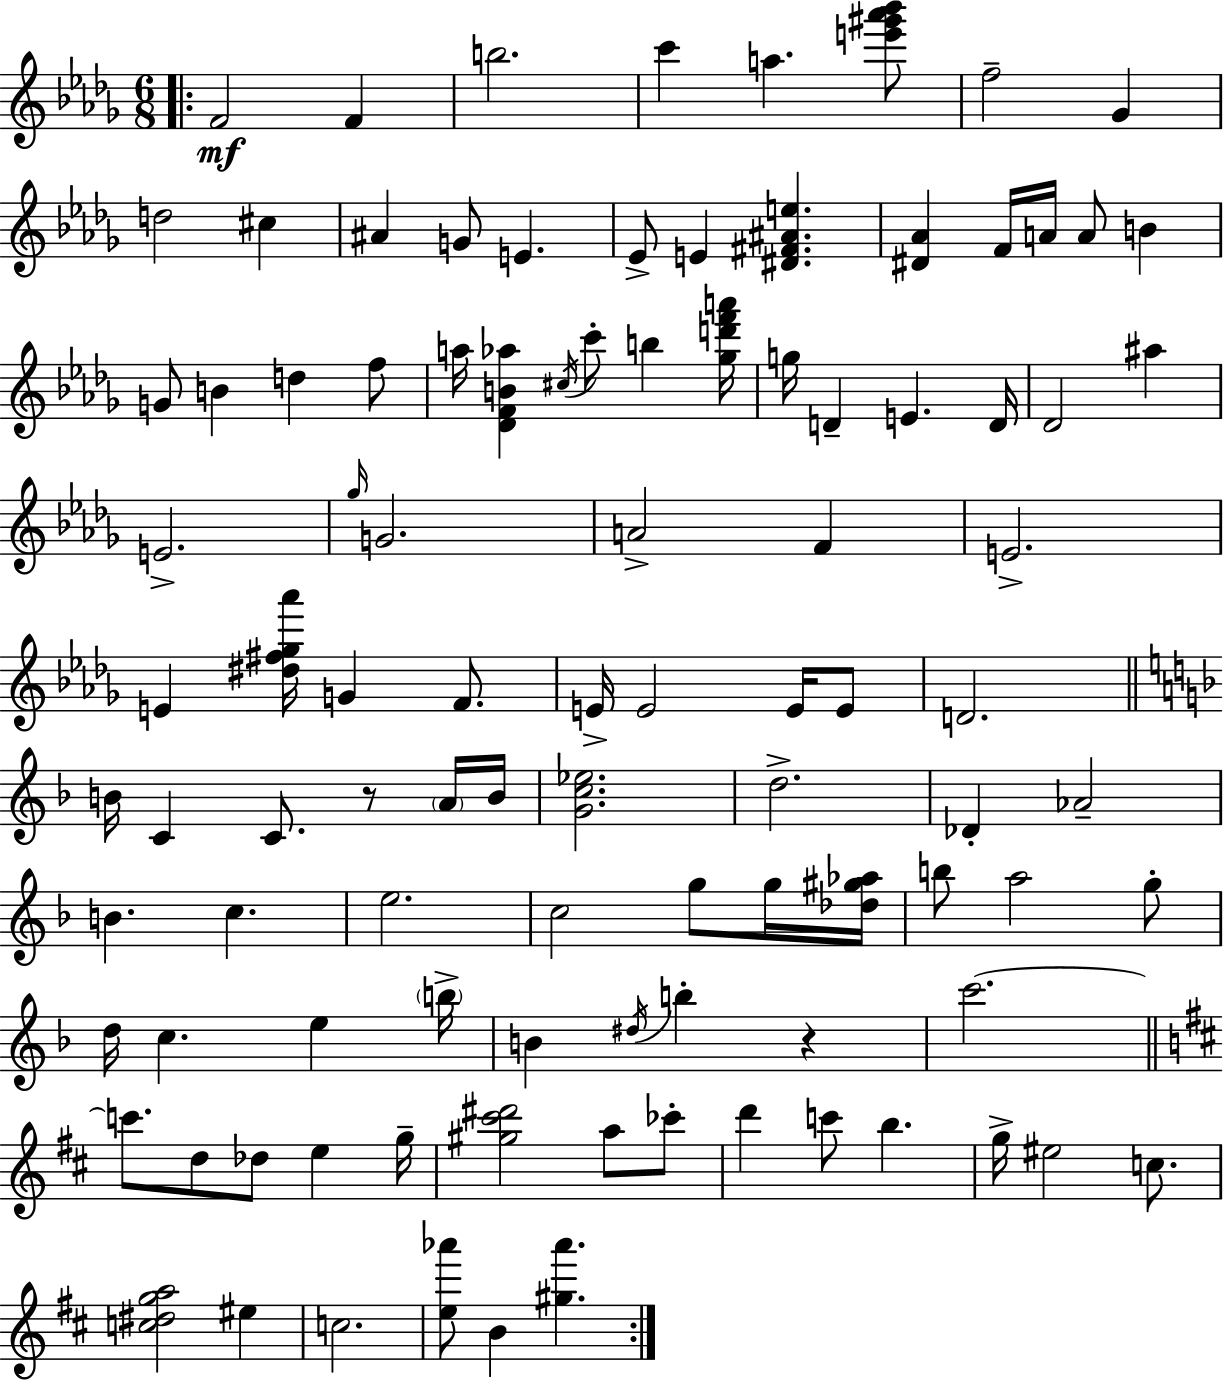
{
  \clef treble
  \numericTimeSignature
  \time 6/8
  \key bes \minor
  \repeat volta 2 { \bar ".|:" f'2\mf f'4 | b''2. | c'''4 a''4. <e''' gis''' aes''' bes'''>8 | f''2-- ges'4 | \break d''2 cis''4 | ais'4 g'8 e'4. | ees'8-> e'4 <dis' fis' ais' e''>4. | <dis' aes'>4 f'16 a'16 a'8 b'4 | \break g'8 b'4 d''4 f''8 | a''16 <des' f' b' aes''>4 \acciaccatura { cis''16 } c'''8-. b''4 <ges'' d''' f''' a'''>16 | g''16 d'4-- e'4. d'16 | des'2 ais''4 | \break e'2.-> | \grace { ges''16 } g'2. | a'2-> f'4 | e'2.-> | \break e'4 <dis'' fis'' ges'' aes'''>16 g'4 f'8. | e'16-> e'2 e'16 e'8 | d'2. | \bar "||" \break \key d \minor b'16 c'4 c'8. r8 \parenthesize a'16 b'16 | <g' c'' ees''>2. | d''2.-> | des'4-. aes'2-- | \break b'4. c''4. | e''2. | c''2 g''8 g''16 <des'' gis'' aes''>16 | b''8 a''2 g''8-. | \break d''16 c''4. e''4 \parenthesize b''16-> | b'4 \acciaccatura { dis''16 } b''4-. r4 | c'''2.~ | \bar "||" \break \key b \minor c'''8. d''8 des''8 e''4 g''16-- | <gis'' cis''' dis'''>2 a''8 ces'''8-. | d'''4 c'''8 b''4. | g''16-> eis''2 c''8. | \break <c'' dis'' g'' a''>2 eis''4 | c''2. | <e'' aes'''>8 b'4 <gis'' aes'''>4. | }
}